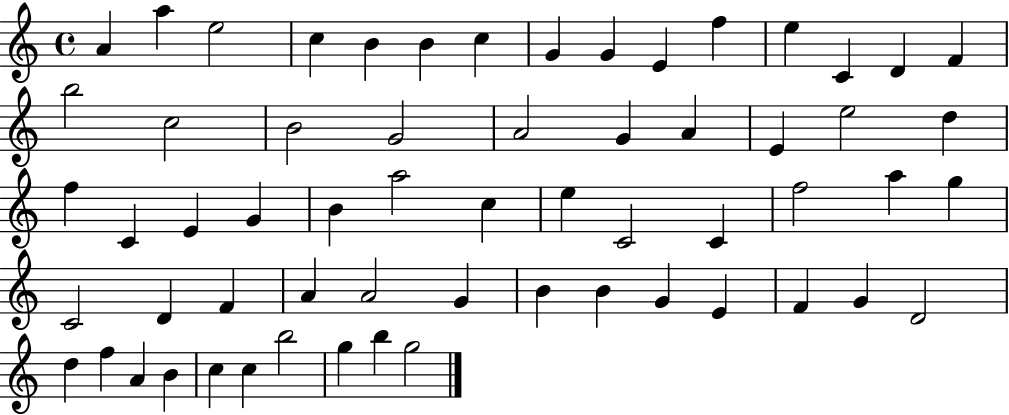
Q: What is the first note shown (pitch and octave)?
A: A4